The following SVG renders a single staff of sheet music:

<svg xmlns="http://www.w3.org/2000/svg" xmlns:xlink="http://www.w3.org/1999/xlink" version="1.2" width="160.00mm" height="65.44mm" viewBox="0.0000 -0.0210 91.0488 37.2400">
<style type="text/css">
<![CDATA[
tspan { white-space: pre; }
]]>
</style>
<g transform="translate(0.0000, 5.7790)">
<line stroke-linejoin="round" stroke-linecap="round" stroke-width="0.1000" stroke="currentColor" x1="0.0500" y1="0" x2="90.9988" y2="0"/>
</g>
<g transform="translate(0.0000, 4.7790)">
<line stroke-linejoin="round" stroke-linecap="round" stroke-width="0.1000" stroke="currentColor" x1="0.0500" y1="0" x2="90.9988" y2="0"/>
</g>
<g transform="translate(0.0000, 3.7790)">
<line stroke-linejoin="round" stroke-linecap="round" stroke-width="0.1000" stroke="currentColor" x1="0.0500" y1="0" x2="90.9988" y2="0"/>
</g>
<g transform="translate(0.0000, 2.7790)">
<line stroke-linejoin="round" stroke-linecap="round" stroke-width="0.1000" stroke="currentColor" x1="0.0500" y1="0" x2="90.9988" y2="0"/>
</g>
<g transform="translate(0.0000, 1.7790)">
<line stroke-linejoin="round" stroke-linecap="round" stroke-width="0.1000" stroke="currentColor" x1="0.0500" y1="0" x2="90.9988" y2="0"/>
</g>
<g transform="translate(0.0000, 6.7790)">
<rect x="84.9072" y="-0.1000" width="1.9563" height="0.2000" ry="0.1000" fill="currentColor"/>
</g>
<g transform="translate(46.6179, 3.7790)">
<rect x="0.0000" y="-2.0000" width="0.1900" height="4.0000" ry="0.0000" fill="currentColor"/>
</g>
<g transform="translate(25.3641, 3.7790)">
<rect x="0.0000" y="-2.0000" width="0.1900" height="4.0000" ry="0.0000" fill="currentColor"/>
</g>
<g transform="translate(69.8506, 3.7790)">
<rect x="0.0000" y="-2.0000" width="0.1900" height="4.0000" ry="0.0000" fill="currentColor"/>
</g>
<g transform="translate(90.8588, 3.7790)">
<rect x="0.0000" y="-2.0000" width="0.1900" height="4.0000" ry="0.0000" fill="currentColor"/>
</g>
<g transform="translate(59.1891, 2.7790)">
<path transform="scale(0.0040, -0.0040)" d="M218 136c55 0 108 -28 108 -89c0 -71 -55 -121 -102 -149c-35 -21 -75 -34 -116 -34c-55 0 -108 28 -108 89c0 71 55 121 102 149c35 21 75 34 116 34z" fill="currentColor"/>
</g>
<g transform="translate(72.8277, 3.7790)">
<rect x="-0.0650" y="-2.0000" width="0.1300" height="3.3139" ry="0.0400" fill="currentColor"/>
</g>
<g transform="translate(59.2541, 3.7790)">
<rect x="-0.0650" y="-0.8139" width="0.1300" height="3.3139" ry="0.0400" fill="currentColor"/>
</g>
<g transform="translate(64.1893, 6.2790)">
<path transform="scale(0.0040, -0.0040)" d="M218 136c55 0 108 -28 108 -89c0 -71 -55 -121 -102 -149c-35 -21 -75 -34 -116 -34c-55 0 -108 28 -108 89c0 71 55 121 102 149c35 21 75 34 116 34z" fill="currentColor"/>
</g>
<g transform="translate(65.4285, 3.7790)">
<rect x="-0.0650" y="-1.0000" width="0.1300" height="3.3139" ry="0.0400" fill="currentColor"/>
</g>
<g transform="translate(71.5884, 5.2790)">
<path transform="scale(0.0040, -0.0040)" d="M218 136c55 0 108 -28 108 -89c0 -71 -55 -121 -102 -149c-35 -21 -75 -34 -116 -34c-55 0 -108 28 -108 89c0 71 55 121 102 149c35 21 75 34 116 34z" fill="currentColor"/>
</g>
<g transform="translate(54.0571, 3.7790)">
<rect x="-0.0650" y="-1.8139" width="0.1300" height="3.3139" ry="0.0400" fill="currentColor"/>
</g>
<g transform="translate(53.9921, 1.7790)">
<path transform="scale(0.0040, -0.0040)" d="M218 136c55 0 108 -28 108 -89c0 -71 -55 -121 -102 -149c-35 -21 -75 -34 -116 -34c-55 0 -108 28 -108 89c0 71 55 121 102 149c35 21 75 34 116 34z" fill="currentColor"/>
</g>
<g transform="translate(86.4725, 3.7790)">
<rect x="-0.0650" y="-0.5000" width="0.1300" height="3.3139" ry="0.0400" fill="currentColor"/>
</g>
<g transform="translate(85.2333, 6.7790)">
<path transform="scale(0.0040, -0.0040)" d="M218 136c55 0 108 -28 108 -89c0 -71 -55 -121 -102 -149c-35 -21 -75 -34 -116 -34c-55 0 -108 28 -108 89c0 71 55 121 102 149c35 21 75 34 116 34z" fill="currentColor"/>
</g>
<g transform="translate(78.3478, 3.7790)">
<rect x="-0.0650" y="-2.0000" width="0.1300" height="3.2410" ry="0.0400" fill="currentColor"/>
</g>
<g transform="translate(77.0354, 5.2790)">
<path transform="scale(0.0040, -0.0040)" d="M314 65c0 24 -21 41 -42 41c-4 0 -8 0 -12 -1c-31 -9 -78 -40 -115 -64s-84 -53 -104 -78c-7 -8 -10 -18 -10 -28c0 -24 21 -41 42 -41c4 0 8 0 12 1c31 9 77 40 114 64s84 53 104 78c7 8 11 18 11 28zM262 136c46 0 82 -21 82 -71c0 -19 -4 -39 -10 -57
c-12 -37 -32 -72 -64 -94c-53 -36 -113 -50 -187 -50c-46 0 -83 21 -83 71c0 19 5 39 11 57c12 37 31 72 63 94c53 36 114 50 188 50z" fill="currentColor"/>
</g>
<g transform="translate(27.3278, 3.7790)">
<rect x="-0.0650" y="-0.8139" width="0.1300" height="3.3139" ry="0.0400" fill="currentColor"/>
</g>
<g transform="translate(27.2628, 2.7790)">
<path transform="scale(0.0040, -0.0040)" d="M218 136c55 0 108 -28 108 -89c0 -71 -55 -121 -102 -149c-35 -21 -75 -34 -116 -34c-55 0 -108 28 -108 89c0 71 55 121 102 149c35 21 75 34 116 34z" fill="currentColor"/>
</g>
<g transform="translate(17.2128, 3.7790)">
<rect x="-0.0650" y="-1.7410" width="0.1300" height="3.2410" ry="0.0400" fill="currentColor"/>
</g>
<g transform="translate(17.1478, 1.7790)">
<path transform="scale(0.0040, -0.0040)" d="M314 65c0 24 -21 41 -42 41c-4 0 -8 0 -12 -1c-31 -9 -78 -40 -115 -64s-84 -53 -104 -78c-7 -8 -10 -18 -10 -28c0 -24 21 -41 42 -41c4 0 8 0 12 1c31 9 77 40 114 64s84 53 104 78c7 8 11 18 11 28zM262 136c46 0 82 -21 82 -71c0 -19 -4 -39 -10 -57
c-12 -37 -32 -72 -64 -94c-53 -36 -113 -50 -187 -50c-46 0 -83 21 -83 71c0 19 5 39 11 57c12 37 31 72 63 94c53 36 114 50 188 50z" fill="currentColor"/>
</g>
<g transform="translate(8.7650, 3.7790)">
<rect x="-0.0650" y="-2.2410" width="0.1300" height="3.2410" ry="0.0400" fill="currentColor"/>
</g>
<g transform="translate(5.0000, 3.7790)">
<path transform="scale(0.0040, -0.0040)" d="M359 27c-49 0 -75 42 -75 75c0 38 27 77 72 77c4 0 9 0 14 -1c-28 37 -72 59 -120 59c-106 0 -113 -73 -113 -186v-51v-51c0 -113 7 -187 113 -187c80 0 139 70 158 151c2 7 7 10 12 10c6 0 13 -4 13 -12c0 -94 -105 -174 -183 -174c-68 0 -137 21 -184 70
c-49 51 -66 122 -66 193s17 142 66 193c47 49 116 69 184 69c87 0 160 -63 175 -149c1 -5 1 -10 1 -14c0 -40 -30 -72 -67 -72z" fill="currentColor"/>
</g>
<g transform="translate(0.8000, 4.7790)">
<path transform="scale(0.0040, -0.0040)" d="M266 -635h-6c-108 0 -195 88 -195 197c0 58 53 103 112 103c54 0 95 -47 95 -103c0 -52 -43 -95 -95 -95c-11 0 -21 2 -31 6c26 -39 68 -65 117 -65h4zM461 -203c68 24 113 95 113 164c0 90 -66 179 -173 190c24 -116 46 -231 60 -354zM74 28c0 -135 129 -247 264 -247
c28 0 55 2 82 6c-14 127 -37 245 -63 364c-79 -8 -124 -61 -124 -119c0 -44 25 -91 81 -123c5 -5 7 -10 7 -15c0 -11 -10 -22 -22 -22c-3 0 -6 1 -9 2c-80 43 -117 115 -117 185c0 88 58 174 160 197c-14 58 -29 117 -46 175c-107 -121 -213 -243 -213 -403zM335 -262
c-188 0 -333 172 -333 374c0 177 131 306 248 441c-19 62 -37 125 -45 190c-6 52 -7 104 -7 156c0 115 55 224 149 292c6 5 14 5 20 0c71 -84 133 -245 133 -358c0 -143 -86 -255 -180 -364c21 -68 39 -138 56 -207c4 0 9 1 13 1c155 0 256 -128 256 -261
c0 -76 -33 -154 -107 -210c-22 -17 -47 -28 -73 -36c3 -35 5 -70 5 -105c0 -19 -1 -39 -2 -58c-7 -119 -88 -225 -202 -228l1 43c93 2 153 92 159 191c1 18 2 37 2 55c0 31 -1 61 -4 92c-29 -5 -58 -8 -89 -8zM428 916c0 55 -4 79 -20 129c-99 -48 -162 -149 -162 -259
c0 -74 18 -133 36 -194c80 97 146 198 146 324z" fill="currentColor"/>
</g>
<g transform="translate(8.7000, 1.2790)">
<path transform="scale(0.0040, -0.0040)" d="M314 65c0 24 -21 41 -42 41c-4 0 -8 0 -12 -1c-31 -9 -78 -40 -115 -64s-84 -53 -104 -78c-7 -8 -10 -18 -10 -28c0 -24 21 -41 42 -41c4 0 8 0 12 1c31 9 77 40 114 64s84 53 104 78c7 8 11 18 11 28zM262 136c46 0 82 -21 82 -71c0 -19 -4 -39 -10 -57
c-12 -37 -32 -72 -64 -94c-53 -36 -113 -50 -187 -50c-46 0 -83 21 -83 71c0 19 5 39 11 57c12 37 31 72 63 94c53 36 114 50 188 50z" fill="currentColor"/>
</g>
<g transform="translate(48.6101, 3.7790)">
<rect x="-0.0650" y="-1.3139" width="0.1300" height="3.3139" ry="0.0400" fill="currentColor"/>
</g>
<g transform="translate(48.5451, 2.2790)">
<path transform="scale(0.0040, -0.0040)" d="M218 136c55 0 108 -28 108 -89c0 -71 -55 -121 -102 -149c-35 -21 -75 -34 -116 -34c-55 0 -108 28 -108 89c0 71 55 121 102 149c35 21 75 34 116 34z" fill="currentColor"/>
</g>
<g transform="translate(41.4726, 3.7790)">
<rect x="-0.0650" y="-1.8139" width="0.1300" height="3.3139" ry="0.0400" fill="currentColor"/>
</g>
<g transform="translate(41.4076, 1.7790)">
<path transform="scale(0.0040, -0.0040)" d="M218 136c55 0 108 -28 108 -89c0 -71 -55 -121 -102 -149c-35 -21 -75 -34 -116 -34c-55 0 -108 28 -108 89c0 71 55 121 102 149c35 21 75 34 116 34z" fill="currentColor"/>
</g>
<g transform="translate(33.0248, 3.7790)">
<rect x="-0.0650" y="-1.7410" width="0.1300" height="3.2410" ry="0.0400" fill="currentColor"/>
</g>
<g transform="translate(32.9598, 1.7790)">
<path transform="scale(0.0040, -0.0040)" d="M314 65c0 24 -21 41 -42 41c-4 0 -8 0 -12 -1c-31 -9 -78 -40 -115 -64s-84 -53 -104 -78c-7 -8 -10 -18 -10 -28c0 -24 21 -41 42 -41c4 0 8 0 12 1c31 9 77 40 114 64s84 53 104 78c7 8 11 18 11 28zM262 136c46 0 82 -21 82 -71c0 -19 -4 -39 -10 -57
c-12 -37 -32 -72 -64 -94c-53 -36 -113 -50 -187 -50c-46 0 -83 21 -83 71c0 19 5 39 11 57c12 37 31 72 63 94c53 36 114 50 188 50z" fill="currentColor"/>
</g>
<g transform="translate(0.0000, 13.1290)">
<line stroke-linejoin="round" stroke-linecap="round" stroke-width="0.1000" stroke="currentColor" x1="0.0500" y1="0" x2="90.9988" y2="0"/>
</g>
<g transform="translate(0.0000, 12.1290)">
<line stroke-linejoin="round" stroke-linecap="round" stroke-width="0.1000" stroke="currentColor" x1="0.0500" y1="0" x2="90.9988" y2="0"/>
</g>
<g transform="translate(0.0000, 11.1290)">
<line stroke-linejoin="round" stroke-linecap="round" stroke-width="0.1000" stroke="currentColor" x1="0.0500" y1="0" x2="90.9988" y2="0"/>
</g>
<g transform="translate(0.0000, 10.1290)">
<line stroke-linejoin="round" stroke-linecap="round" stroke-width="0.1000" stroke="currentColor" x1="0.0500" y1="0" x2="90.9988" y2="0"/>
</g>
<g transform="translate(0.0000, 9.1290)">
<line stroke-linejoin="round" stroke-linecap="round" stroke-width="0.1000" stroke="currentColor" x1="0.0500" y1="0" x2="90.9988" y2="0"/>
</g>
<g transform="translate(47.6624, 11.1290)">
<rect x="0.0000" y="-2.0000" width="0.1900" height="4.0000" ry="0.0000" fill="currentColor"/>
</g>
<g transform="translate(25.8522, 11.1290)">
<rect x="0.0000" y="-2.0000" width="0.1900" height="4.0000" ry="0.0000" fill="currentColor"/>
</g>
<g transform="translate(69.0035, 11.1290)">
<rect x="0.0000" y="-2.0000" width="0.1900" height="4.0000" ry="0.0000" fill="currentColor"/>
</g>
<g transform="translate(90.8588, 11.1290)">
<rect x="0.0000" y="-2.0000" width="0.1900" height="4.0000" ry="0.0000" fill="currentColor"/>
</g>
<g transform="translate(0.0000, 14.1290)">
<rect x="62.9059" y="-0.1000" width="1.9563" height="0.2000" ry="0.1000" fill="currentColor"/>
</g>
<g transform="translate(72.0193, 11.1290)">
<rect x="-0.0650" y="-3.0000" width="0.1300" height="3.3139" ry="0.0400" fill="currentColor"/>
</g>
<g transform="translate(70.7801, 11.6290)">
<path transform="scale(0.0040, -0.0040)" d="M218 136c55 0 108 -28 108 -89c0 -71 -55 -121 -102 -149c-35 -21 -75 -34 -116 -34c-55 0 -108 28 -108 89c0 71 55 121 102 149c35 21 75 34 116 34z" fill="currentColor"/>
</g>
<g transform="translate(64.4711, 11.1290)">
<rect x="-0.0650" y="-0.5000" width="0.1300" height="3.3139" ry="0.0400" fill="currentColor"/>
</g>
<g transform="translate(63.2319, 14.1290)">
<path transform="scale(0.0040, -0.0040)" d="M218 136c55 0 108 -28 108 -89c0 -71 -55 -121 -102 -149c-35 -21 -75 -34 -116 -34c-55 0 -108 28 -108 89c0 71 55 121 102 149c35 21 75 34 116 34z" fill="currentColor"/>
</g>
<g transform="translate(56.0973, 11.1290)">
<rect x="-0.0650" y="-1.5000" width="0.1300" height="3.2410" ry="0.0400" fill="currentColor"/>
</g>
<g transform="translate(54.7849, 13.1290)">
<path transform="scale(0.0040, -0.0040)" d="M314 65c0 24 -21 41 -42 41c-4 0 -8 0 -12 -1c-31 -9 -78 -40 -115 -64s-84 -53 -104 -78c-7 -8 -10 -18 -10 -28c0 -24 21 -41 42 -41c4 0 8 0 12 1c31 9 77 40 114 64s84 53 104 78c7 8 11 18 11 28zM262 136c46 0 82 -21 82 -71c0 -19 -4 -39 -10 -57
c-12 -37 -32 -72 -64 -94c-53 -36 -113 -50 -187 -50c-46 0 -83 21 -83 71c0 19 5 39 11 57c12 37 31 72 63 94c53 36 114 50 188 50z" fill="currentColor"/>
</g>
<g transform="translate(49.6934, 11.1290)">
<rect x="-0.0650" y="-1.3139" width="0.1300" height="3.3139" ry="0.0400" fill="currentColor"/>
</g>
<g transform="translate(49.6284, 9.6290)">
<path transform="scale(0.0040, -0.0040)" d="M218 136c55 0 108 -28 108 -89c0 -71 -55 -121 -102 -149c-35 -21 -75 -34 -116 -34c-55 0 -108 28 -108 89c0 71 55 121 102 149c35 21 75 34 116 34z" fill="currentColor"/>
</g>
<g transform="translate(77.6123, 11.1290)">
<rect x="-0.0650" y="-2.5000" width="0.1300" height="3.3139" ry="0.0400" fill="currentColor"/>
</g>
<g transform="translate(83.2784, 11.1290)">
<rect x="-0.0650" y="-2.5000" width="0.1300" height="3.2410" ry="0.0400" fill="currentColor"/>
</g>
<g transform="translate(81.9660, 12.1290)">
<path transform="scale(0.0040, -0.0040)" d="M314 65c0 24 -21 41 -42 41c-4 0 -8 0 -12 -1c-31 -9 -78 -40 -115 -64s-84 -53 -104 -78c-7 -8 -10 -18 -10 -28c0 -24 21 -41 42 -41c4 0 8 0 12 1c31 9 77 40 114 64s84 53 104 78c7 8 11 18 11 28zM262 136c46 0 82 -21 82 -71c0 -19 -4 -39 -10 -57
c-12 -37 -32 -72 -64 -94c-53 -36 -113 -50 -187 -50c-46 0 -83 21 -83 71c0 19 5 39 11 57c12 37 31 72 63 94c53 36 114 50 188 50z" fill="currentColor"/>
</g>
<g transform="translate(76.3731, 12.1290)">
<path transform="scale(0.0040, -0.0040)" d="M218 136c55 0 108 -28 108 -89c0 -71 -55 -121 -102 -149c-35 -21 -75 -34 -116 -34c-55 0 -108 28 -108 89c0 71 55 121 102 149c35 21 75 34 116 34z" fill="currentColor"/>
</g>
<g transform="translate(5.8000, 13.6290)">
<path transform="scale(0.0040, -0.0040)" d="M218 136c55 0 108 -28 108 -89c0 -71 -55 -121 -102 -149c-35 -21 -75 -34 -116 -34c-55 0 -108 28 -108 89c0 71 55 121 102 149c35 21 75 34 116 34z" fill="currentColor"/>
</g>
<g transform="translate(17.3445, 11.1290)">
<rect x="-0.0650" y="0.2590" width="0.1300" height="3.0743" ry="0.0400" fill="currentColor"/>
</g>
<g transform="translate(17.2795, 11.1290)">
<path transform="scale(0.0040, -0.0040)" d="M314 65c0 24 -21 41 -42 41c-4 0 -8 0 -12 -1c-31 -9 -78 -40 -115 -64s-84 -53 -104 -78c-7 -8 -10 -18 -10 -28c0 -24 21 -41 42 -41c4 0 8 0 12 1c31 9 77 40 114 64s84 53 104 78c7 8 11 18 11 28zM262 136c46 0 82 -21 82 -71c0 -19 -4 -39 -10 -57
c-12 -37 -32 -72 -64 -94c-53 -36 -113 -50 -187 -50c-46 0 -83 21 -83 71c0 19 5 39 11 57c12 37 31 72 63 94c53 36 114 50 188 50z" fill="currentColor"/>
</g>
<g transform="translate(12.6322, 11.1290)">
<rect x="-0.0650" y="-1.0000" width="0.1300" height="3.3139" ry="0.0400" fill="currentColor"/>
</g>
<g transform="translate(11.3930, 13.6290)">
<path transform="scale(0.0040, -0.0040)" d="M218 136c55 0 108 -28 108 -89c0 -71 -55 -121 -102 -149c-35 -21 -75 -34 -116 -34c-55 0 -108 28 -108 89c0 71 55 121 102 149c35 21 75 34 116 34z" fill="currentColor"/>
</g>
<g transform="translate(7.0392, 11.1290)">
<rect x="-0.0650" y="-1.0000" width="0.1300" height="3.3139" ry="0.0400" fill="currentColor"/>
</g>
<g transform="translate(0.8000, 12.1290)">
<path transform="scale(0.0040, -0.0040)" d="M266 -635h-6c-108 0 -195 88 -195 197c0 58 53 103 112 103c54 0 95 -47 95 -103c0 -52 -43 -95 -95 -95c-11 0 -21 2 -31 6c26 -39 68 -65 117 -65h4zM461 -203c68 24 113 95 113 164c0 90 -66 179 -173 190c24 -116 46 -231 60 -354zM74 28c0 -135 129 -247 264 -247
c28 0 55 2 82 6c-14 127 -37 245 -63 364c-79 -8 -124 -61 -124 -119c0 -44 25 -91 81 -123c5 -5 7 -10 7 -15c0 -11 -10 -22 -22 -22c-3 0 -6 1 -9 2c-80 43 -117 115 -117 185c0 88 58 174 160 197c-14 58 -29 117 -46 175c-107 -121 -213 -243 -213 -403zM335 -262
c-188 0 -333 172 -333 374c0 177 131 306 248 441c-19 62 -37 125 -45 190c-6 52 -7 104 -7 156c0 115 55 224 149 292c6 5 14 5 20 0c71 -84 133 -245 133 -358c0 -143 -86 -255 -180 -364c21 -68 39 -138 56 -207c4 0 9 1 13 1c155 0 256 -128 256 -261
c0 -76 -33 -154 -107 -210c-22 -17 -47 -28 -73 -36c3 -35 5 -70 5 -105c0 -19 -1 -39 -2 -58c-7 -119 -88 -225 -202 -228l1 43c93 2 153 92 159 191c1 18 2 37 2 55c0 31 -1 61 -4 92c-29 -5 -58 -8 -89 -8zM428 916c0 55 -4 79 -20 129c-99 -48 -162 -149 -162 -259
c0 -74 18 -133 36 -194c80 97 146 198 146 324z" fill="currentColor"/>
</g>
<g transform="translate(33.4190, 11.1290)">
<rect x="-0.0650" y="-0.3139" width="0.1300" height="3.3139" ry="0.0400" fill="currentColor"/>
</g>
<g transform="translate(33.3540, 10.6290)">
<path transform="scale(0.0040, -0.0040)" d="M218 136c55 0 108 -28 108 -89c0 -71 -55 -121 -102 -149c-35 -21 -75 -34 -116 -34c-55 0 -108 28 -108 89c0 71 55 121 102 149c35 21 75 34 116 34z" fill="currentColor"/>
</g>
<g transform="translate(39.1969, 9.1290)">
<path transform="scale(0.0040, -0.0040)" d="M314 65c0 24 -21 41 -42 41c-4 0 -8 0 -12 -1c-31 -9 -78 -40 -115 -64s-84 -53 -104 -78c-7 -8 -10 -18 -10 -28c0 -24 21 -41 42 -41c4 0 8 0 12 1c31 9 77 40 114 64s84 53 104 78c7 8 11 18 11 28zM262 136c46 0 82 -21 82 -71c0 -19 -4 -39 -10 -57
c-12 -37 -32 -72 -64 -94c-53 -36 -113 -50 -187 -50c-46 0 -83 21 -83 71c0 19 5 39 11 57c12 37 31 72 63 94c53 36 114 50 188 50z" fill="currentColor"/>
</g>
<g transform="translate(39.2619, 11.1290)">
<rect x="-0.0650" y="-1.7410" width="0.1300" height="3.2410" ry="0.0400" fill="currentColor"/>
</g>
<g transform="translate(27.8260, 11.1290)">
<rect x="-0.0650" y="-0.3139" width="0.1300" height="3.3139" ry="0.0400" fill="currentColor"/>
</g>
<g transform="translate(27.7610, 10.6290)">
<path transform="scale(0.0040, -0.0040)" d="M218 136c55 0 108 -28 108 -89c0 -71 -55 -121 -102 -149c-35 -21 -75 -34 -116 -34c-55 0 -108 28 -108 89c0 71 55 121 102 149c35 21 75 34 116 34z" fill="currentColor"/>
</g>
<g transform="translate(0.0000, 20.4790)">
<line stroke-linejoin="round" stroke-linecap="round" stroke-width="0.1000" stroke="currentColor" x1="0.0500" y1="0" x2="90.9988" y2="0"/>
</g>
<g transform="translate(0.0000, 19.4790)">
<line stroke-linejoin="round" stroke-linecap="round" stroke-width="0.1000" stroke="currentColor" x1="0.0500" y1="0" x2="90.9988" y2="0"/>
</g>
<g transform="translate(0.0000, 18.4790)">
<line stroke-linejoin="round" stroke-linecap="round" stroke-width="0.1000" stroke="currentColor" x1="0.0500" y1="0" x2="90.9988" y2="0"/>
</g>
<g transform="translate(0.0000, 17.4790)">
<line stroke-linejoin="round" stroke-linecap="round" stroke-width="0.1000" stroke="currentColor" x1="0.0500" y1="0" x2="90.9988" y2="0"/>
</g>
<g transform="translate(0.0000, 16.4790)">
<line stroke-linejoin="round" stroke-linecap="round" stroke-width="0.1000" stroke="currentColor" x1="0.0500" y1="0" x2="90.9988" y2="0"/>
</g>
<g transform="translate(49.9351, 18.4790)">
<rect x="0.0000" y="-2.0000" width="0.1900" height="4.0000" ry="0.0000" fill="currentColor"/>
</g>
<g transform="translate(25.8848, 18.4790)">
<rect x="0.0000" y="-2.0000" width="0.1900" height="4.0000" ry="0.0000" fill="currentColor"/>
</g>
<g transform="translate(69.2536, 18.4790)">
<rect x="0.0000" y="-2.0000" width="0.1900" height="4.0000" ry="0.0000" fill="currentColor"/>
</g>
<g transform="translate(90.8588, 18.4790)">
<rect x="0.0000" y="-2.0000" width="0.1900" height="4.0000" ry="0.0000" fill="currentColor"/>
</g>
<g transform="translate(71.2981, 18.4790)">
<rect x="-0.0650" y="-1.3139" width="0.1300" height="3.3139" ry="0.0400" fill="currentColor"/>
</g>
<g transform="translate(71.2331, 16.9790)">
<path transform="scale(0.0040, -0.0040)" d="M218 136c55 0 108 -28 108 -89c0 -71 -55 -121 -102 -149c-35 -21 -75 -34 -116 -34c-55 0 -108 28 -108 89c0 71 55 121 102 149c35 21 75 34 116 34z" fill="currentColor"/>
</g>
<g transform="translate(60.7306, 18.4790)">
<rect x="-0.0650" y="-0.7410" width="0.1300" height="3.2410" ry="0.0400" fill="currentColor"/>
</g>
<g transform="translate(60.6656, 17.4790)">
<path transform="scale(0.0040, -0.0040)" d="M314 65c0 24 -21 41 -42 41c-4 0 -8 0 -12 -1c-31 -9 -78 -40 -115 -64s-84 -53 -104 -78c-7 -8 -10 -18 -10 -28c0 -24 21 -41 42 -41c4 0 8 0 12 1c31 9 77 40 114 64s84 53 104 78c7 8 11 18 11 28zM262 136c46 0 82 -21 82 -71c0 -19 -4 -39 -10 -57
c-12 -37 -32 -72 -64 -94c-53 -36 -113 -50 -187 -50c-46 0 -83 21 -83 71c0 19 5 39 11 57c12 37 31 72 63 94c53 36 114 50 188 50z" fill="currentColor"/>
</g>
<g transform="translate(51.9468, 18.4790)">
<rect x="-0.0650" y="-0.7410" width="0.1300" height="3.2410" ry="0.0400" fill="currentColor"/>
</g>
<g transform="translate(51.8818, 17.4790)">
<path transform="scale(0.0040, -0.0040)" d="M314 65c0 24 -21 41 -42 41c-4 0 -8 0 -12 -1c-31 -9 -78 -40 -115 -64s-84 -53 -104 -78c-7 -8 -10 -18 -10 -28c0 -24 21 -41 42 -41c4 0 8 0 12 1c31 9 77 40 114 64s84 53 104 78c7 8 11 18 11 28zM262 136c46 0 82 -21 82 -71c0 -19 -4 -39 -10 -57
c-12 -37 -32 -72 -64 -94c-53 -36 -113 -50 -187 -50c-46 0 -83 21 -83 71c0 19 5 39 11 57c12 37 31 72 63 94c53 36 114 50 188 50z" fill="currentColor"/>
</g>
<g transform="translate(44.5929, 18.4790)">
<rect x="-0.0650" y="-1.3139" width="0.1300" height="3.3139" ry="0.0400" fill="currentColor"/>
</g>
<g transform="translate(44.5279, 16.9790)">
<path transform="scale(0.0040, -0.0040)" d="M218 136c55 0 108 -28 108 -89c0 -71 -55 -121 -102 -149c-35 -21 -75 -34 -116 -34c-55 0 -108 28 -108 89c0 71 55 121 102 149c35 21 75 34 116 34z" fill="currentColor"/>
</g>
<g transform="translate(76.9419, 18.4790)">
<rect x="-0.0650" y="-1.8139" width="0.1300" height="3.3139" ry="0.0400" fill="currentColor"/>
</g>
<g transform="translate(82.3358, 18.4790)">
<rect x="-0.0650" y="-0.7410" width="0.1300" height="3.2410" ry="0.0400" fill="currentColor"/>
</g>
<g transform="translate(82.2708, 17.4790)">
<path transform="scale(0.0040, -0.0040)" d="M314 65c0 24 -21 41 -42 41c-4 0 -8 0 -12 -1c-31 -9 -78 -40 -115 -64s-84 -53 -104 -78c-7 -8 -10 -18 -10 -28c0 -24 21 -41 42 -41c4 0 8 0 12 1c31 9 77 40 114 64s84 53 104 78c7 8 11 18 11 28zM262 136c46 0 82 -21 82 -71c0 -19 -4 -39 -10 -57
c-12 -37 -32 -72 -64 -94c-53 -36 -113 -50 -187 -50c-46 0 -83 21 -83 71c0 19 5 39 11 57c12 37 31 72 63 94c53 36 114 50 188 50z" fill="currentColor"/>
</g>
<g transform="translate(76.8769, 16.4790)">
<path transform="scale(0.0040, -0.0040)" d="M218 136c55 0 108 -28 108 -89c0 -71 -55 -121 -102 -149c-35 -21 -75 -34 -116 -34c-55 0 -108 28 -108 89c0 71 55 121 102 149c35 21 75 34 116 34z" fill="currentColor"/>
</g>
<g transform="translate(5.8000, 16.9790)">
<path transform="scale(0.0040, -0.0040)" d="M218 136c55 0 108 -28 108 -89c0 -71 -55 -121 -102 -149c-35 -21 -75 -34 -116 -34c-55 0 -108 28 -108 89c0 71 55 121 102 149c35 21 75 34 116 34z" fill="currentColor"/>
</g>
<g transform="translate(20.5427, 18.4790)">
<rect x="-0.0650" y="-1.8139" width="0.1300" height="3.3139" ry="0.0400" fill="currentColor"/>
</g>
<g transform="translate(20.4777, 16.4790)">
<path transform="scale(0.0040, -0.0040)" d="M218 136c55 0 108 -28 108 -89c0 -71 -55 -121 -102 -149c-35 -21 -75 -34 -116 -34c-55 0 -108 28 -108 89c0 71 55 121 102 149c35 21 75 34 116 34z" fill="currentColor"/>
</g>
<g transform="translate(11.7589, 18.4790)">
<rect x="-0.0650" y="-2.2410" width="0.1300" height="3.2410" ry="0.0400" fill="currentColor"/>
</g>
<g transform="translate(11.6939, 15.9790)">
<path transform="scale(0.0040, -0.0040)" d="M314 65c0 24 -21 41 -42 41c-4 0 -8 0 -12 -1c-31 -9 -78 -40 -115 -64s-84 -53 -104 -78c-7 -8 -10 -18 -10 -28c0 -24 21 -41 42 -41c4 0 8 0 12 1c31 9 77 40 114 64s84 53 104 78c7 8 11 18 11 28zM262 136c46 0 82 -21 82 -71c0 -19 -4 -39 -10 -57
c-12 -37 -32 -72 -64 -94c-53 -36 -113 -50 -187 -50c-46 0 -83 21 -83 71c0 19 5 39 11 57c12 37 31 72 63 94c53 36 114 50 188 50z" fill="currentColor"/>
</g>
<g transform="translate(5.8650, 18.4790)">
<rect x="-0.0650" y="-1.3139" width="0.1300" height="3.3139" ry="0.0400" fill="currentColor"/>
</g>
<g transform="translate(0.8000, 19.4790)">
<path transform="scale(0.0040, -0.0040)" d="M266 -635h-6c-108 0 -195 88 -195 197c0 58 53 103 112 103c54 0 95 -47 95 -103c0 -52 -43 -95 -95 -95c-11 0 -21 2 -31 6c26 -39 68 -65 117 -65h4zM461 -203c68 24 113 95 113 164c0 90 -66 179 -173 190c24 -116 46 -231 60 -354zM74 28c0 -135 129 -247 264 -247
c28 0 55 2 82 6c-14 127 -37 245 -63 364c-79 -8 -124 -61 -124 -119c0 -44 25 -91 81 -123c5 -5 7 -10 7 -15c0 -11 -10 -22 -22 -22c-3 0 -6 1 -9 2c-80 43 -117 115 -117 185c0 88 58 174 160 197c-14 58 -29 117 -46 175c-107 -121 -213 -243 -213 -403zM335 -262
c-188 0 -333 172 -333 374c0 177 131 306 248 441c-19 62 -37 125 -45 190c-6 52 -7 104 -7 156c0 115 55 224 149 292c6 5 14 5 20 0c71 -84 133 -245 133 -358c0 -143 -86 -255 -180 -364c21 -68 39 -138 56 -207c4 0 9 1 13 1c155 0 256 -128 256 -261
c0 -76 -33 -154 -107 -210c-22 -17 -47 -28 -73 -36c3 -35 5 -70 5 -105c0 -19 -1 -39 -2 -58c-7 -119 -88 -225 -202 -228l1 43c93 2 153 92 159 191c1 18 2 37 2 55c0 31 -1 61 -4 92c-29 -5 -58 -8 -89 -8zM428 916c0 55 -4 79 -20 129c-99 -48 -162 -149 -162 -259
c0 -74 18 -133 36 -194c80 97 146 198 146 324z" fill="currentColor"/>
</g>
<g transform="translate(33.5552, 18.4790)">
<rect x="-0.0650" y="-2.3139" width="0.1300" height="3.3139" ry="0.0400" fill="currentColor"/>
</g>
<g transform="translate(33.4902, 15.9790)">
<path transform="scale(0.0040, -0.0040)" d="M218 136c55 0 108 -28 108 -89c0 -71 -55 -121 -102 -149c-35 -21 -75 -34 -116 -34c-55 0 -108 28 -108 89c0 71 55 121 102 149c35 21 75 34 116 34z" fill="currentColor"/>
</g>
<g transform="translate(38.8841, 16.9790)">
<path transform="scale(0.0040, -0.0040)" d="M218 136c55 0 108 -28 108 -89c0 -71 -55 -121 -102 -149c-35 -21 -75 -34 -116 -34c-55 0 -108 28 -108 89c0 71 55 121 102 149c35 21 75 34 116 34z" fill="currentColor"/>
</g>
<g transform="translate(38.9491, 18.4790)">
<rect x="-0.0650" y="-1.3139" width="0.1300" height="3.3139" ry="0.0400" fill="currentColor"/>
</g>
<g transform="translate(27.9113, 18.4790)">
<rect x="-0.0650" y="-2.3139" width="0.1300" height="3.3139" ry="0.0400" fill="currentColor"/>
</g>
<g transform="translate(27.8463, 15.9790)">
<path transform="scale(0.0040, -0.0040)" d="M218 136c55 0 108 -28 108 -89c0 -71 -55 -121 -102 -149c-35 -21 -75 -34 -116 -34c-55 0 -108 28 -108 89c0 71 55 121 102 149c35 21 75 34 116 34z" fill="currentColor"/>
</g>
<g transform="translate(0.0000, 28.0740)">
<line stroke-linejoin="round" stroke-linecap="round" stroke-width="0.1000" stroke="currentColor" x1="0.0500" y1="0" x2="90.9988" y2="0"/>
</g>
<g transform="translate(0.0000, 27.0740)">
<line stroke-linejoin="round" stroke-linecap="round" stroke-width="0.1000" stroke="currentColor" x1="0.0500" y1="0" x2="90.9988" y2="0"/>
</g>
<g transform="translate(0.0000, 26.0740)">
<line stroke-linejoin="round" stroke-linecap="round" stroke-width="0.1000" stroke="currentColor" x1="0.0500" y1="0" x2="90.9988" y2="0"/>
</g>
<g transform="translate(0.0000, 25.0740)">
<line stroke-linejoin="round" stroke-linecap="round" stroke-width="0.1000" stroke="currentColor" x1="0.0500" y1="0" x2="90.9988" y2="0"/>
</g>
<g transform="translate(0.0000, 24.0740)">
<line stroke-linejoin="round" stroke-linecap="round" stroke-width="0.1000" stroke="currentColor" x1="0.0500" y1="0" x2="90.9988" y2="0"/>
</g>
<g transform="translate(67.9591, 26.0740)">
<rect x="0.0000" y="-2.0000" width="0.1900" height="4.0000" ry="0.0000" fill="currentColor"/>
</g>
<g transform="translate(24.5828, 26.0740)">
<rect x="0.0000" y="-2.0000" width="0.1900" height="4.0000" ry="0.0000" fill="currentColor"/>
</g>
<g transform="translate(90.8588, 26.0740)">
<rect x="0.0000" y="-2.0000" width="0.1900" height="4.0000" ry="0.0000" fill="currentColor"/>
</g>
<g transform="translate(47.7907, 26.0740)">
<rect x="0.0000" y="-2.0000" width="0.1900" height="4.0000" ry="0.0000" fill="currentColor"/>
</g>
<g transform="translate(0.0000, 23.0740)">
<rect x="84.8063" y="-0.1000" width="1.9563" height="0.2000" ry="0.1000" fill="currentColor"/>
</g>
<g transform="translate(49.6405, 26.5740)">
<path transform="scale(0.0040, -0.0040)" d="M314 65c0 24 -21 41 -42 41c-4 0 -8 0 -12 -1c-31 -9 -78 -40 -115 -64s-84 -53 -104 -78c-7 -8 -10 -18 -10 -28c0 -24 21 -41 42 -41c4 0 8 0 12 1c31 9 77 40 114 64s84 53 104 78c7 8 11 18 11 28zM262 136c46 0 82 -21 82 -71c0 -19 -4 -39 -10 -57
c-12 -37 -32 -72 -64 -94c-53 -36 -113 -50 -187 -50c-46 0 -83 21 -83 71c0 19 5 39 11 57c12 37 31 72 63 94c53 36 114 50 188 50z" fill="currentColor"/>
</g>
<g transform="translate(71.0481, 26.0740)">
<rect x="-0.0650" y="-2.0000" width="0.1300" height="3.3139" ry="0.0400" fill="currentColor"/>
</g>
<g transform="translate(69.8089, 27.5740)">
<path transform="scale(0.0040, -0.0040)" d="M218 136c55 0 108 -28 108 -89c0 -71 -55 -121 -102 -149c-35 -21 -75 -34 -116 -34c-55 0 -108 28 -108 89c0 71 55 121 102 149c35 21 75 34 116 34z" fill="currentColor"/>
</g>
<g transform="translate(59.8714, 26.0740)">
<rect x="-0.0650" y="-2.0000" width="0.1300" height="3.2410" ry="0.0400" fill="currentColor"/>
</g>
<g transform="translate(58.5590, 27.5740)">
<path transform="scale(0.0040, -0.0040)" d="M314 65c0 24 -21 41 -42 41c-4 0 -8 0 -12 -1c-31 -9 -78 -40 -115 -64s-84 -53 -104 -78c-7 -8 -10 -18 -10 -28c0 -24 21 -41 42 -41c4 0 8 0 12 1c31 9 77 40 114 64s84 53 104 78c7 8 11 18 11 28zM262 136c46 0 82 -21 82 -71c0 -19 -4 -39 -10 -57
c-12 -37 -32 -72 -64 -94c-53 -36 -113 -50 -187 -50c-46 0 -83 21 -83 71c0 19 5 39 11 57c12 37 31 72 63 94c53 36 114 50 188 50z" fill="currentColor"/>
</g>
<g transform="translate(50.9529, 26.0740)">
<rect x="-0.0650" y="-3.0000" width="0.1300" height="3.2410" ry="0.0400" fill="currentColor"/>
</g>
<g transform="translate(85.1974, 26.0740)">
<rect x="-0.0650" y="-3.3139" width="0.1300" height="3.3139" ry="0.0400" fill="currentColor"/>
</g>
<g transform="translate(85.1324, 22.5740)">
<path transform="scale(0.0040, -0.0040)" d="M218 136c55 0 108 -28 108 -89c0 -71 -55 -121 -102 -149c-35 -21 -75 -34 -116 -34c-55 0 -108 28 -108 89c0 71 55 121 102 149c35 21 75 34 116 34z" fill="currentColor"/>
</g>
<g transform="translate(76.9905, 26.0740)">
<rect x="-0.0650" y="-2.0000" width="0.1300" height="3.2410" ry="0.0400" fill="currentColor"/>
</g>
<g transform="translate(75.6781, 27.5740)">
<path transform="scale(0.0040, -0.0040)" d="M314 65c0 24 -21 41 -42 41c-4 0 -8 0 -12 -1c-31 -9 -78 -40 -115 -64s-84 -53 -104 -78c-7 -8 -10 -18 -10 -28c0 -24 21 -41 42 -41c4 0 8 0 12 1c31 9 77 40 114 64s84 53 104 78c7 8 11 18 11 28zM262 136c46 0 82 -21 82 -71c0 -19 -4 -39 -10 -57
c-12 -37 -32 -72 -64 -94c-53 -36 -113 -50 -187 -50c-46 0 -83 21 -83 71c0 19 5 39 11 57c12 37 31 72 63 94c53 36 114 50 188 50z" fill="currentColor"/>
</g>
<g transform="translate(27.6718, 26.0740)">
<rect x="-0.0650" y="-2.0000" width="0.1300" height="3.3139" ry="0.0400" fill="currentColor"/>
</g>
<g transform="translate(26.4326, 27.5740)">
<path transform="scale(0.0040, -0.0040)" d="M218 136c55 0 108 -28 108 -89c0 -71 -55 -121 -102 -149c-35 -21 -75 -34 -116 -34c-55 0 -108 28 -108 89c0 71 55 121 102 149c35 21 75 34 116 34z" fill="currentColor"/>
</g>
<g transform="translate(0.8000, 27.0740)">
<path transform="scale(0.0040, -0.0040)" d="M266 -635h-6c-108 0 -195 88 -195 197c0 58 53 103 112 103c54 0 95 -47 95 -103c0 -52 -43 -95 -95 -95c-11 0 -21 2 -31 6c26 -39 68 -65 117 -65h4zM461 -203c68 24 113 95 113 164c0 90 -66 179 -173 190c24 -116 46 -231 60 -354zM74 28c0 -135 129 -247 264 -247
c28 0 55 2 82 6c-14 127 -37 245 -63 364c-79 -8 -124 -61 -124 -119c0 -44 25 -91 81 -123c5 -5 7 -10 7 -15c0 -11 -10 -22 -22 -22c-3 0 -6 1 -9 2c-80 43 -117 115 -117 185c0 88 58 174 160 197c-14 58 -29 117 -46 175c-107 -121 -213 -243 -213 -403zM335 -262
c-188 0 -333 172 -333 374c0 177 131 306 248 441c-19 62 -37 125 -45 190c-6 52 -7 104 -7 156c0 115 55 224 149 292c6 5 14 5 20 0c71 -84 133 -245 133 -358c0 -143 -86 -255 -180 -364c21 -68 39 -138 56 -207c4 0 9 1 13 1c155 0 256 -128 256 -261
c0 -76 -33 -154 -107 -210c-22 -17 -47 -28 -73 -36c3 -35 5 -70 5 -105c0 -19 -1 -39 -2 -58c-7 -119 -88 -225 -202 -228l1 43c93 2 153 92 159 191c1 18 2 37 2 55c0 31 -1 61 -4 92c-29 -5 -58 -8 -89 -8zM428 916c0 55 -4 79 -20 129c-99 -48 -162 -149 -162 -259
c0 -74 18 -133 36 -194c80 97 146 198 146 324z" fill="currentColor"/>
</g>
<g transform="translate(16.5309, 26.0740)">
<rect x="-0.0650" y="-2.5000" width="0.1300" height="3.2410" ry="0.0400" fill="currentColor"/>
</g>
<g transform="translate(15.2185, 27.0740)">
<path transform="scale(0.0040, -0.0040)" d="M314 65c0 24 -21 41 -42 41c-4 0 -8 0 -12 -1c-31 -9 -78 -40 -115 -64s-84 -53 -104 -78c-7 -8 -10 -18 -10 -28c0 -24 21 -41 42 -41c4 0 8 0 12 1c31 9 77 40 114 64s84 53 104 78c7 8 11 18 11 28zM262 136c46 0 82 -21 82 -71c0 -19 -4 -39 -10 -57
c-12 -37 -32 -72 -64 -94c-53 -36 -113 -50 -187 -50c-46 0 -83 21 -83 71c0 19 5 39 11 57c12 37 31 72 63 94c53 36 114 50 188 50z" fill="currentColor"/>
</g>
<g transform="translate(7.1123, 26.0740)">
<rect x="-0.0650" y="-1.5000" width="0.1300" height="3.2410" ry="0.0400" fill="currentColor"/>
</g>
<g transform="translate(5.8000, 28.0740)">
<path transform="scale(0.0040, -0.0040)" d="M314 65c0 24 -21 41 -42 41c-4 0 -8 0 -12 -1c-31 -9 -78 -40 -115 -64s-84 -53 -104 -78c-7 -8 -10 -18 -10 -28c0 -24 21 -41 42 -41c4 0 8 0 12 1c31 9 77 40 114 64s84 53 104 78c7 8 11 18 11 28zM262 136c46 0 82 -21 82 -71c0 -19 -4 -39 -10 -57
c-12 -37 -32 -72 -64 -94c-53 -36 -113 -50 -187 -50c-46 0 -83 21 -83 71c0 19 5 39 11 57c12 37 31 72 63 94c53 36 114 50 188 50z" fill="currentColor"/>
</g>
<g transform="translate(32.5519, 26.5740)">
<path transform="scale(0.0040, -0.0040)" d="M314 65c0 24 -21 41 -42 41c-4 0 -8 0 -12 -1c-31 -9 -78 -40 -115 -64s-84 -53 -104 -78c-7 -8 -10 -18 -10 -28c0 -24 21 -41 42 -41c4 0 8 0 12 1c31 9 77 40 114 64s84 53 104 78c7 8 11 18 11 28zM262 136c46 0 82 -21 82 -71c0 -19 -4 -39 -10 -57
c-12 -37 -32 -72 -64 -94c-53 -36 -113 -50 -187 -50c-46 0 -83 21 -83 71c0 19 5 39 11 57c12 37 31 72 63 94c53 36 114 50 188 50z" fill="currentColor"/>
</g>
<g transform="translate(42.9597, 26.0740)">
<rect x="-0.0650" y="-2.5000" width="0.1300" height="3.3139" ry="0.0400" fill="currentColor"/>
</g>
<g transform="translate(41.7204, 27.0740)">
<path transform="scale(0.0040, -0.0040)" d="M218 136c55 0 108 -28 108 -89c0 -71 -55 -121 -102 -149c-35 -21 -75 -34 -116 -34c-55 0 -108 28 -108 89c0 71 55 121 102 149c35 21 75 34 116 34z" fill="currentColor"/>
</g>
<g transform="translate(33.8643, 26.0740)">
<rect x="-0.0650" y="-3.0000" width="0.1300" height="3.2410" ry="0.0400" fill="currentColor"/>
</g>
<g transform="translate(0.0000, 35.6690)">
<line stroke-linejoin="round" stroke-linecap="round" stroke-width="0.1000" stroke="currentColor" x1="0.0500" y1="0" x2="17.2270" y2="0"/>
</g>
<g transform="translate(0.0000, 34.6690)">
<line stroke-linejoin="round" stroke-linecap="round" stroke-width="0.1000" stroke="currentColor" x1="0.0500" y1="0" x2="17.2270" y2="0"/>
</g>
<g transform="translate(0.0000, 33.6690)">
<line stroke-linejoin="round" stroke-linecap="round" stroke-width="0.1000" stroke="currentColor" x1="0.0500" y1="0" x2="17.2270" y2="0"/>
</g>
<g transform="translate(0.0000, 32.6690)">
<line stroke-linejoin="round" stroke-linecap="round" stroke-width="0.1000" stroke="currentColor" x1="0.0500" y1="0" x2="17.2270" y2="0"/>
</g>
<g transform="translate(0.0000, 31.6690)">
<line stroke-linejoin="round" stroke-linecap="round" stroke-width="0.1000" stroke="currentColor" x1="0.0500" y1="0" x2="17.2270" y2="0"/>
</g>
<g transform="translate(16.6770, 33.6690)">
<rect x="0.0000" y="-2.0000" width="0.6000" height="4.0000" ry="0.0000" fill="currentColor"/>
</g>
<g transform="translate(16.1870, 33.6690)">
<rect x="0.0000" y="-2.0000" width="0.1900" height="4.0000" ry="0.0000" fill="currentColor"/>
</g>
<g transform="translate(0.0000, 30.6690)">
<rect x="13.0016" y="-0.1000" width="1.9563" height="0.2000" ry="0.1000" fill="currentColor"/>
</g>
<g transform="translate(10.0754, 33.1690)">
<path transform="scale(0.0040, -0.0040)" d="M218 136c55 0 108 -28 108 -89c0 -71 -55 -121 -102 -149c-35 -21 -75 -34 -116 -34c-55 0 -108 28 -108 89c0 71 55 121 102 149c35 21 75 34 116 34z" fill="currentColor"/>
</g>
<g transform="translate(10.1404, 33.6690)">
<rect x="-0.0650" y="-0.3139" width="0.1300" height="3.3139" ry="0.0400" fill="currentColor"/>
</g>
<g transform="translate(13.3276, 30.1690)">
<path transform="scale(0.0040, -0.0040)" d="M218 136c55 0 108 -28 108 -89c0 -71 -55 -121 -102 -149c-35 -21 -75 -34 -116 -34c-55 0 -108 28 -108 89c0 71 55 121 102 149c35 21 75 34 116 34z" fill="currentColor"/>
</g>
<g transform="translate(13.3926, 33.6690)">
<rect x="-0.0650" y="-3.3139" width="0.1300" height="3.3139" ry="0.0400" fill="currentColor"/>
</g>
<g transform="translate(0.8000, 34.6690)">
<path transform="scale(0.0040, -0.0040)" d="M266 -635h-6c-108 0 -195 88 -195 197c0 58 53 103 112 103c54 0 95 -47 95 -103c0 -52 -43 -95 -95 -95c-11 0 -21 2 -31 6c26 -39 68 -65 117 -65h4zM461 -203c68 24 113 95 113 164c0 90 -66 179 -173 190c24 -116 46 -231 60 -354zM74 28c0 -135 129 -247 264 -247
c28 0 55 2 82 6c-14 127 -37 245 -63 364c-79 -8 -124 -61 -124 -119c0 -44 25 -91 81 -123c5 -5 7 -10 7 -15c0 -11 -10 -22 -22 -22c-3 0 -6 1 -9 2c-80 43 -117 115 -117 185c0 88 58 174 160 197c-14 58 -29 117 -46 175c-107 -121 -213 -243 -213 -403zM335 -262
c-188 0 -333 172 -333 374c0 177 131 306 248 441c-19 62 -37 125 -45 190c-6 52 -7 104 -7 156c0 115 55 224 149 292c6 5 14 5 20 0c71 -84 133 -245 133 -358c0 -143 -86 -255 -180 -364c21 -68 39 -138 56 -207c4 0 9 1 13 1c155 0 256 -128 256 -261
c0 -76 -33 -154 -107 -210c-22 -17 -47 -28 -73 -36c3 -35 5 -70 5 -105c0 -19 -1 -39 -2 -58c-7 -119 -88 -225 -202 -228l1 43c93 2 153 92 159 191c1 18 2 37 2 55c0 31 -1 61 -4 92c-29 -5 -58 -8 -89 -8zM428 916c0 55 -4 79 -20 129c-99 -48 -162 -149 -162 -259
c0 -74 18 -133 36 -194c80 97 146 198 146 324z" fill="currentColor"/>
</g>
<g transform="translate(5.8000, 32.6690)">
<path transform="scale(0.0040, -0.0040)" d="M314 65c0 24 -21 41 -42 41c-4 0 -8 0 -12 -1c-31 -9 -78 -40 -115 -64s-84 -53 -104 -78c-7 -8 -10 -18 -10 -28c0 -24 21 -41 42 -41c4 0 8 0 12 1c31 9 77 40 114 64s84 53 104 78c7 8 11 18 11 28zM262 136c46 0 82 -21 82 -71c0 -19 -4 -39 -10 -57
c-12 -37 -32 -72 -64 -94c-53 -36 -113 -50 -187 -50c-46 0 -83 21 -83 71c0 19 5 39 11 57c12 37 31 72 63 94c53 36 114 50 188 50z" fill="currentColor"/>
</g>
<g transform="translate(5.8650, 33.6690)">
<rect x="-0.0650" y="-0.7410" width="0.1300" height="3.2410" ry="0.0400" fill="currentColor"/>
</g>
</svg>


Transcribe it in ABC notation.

X:1
T:
M:C
L:1/8
K:C
g4 f4 | d2 f4 f2 | e2 f2 d2 D2 | F2 F4 C2 |
D2 D2 B4 | c2 c2 f4 | e2 E4 C2 | A2 G2 G4 |
e2 g4 f2 | g2 g2 e2 e2 | d4 d4 | e2 f2 d4 |
E4 G4 | F2 A4 G2 | A4 F4 | F2 F4 b2 |
d4 c2 b2 |]